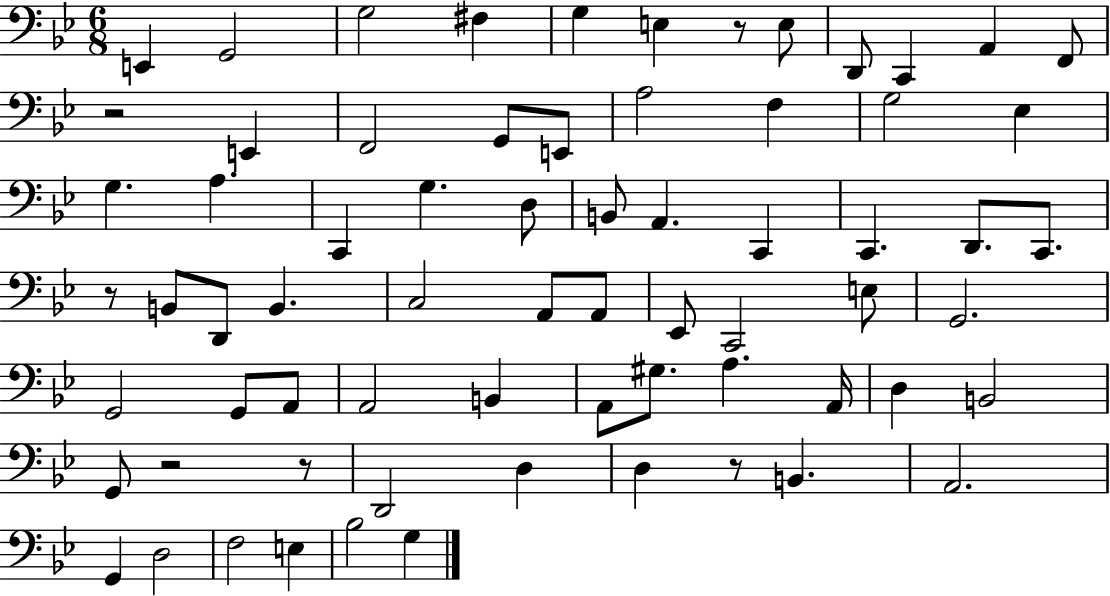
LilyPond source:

{
  \clef bass
  \numericTimeSignature
  \time 6/8
  \key bes \major
  e,4 g,2 | g2 fis4 | g4 e4 r8 e8 | d,8 c,4 a,4 f,8 | \break r2 e,4 | f,2 g,8 e,8 | a2 f4 | g2 ees4 | \break g4. a4. | c,4 g4. d8 | b,8 a,4. c,4 | c,4. d,8. c,8. | \break r8 b,8 d,8 b,4. | c2 a,8 a,8 | ees,8 c,2 e8 | g,2. | \break g,2 g,8 a,8 | a,2 b,4 | a,8 gis8. a4. a,16 | d4 b,2 | \break g,8 r2 r8 | d,2 d4 | d4 r8 b,4. | a,2. | \break g,4 d2 | f2 e4 | bes2 g4 | \bar "|."
}